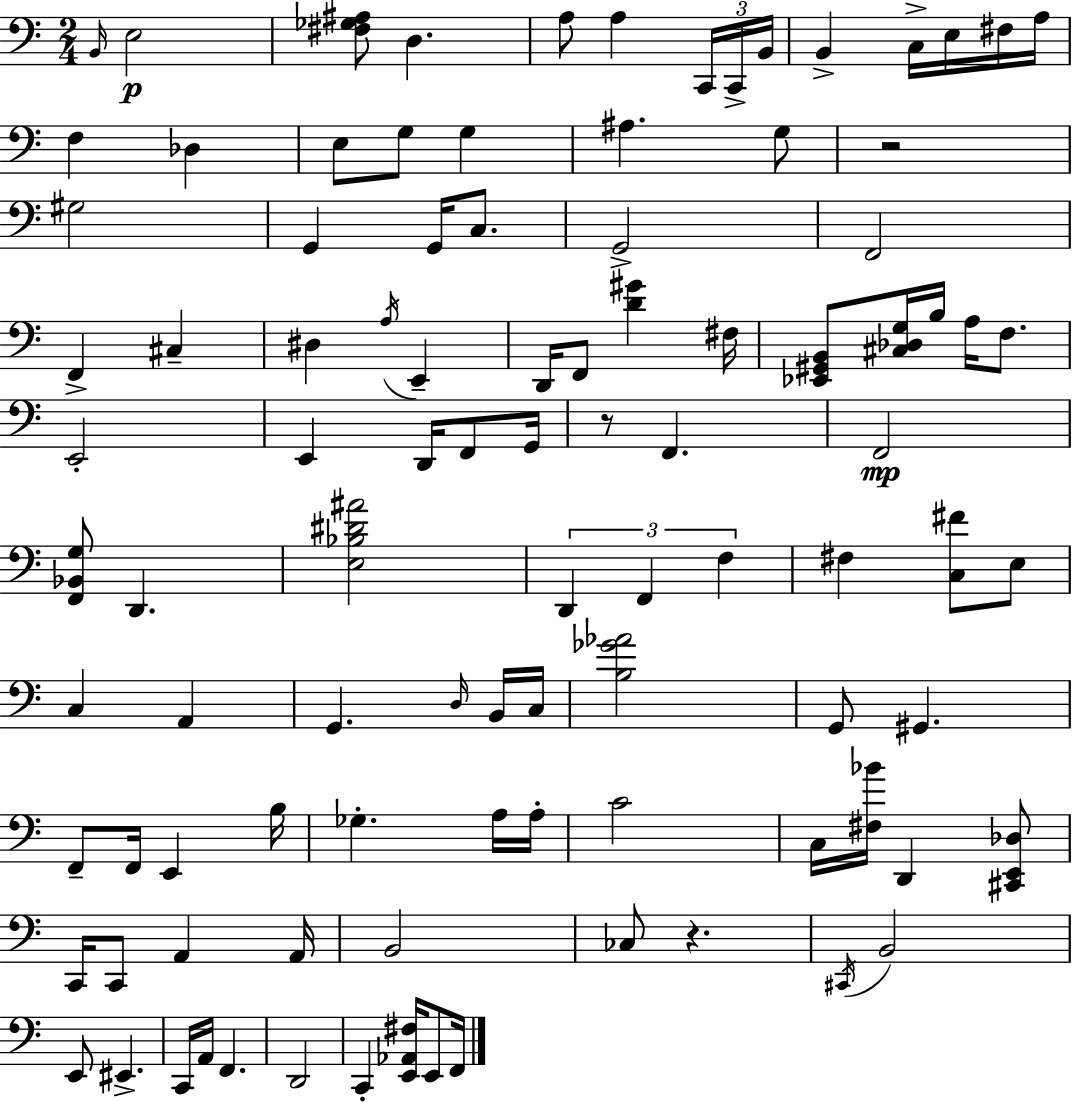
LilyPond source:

{
  \clef bass
  \numericTimeSignature
  \time 2/4
  \key a \minor
  \grace { b,16 }\p e2 | <fis ges ais>8 d4. | a8 a4 \tuplet 3/2 { c,16 c,16-> b,16 } | b,4-> c16-> e16 fis16 a16 | \break f4 des4 | e8 g8 g4 | ais4. g8 | r2 | \break gis2 | g,4 g,16 c8. | g,2-> | f,2 | \break f,4-> cis4-- | dis4 \acciaccatura { a16 } e,4-- | d,16 f,8 <d' gis'>4 fis16 | <ees, gis, b,>8 <cis des g>16 b16 a16 f8. | \break e,2-. | e,4 d,16 f,8 g,16 | r8 f,4. | f,2\mp | \break <f, bes, g>8 d,4. | <e bes dis' ais'>2 | \tuplet 3/2 { d,4 f,4 f4 } | fis4 <c fis'>8 e8 | \break c4 a,4 | g,4. \grace { d16 } b,16 c16 | <b ges' aes'>2 | g,8 gis,4. | \break f,8-- f,16 e,4 b16 | ges4.-. a16 a16-. | c'2 | c16 <fis bes'>16 d,4 <cis, e, des>8 | \break c,16 c,8 a,4 a,16 | b,2 | ces8 r4. | \acciaccatura { cis,16 } b,2 | \break e,8 eis,4.-> | c,16 a,16 f,4. | d,2 | c,4-. <e, aes, fis>16 e,8 f,16 | \break \bar "|."
}